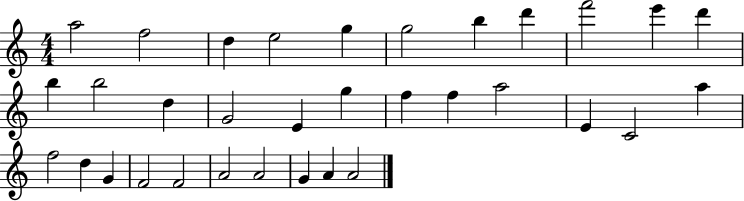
A5/h F5/h D5/q E5/h G5/q G5/h B5/q D6/q F6/h E6/q D6/q B5/q B5/h D5/q G4/h E4/q G5/q F5/q F5/q A5/h E4/q C4/h A5/q F5/h D5/q G4/q F4/h F4/h A4/h A4/h G4/q A4/q A4/h